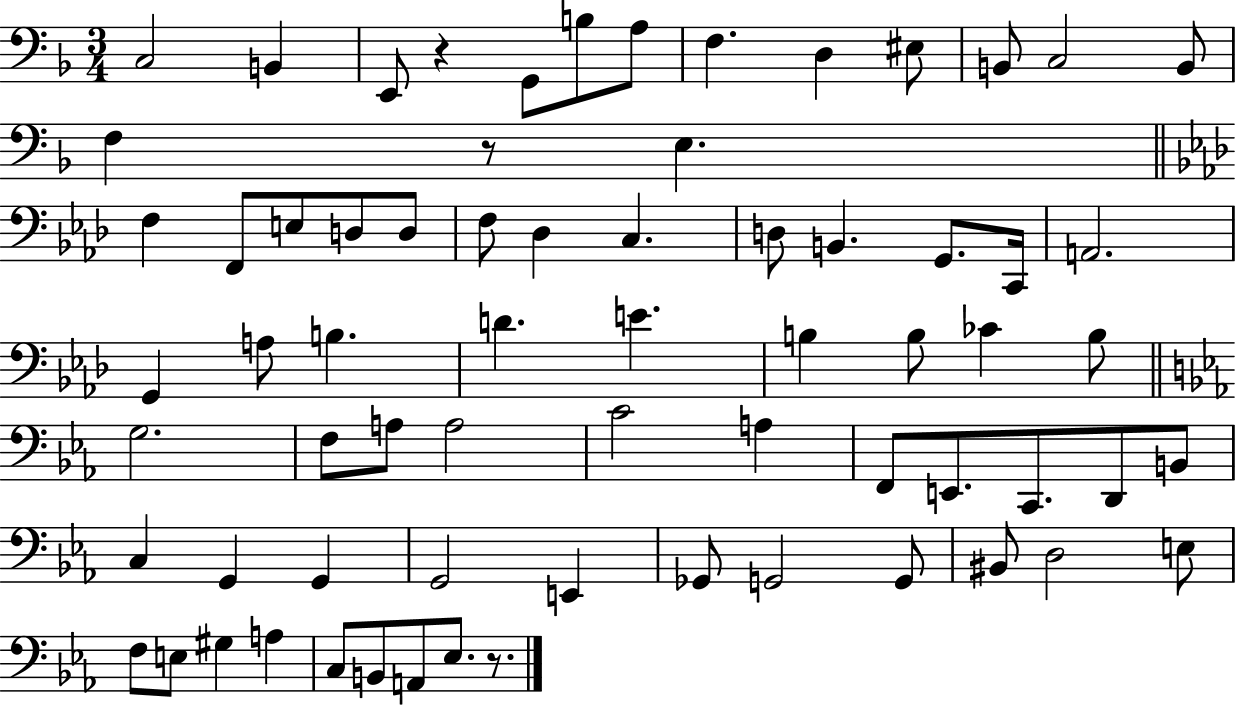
{
  \clef bass
  \numericTimeSignature
  \time 3/4
  \key f \major
  c2 b,4 | e,8 r4 g,8 b8 a8 | f4. d4 eis8 | b,8 c2 b,8 | \break f4 r8 e4. | \bar "||" \break \key f \minor f4 f,8 e8 d8 d8 | f8 des4 c4. | d8 b,4. g,8. c,16 | a,2. | \break g,4 a8 b4. | d'4. e'4. | b4 b8 ces'4 b8 | \bar "||" \break \key ees \major g2. | f8 a8 a2 | c'2 a4 | f,8 e,8. c,8. d,8 b,8 | \break c4 g,4 g,4 | g,2 e,4 | ges,8 g,2 g,8 | bis,8 d2 e8 | \break f8 e8 gis4 a4 | c8 b,8 a,8 ees8. r8. | \bar "|."
}